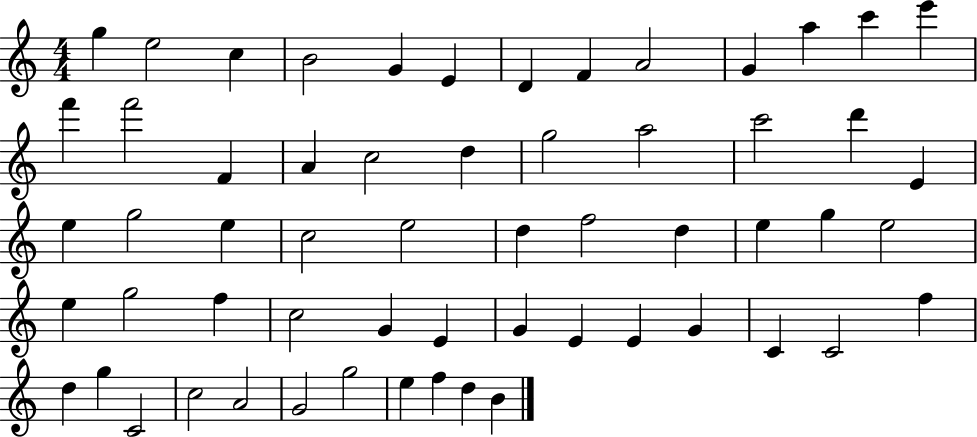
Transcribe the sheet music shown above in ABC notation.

X:1
T:
M:4/4
L:1/8
K:C
g2 e4 c2 | B4 G2 E2 | D2 F2 A4 | G2 a2 c'2 e'2 |
f'2 f'4 F2 | A2 c4 d2 | g4 a4 | c'4 d'2 E2 |
e2 g4 e2 | c4 e4 | d2 f4 d2 | e2 g2 e4 |
e2 g4 f2 | c4 G2 E2 | G2 E2 E2 G2 | C2 C4 f2 |
d2 g2 C4 | c4 A4 | G4 g4 | e2 f2 d2 B2 |]